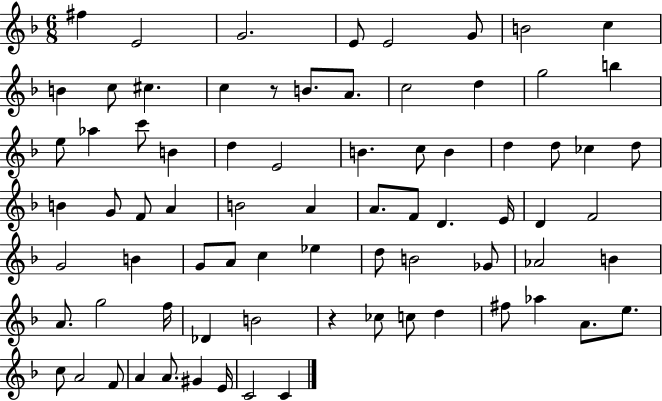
{
  \clef treble
  \numericTimeSignature
  \time 6/8
  \key f \major
  fis''4 e'2 | g'2. | e'8 e'2 g'8 | b'2 c''4 | \break b'4 c''8 cis''4. | c''4 r8 b'8. a'8. | c''2 d''4 | g''2 b''4 | \break e''8 aes''4 c'''8 b'4 | d''4 e'2 | b'4. c''8 b'4 | d''4 d''8 ces''4 d''8 | \break b'4 g'8 f'8 a'4 | b'2 a'4 | a'8. f'8 d'4. e'16 | d'4 f'2 | \break g'2 b'4 | g'8 a'8 c''4 ees''4 | d''8 b'2 ges'8 | aes'2 b'4 | \break a'8. g''2 f''16 | des'4 b'2 | r4 ces''8 c''8 d''4 | fis''8 aes''4 a'8. e''8. | \break c''8 a'2 f'8 | a'4 a'8. gis'4 e'16 | c'2 c'4 | \bar "|."
}